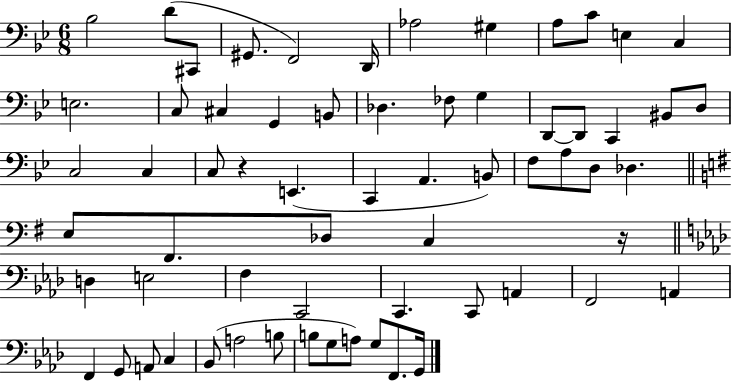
Bb3/h D4/e C#2/e G#2/e. F2/h D2/s Ab3/h G#3/q A3/e C4/e E3/q C3/q E3/h. C3/e C#3/q G2/q B2/e Db3/q. Fb3/e G3/q D2/e D2/e C2/q B#2/e D3/e C3/h C3/q C3/e R/q E2/q. C2/q A2/q. B2/e F3/e A3/e D3/e Db3/q. E3/e F#2/e. Db3/e C3/q R/s D3/q E3/h F3/q C2/h C2/q. C2/e A2/q F2/h A2/q F2/q G2/e A2/e C3/q Bb2/e A3/h B3/e B3/e G3/e A3/e G3/e F2/e. G2/s